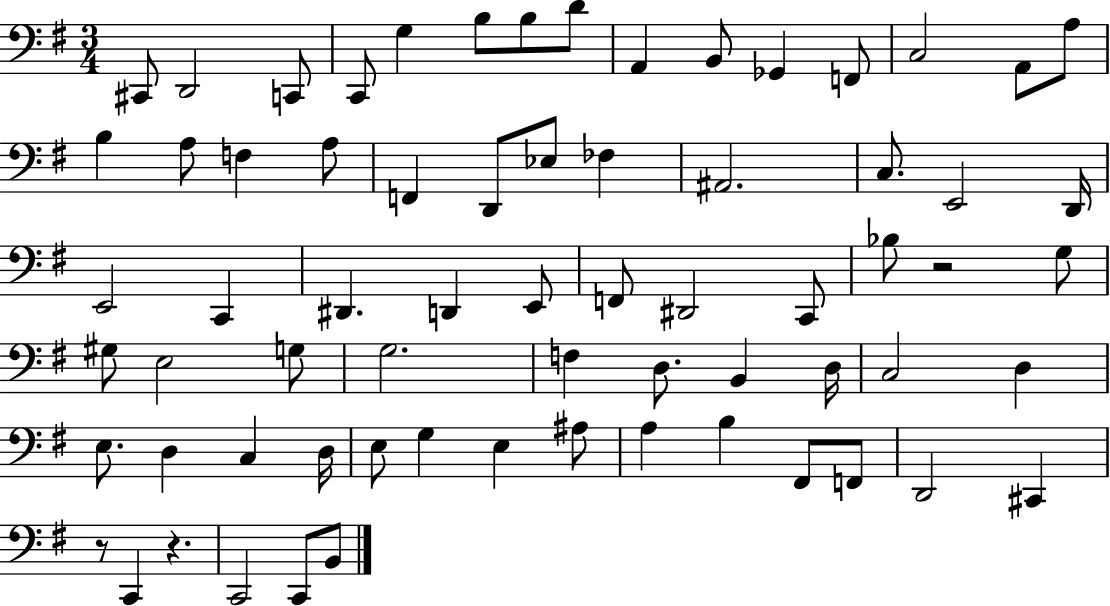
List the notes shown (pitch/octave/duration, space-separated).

C#2/e D2/h C2/e C2/e G3/q B3/e B3/e D4/e A2/q B2/e Gb2/q F2/e C3/h A2/e A3/e B3/q A3/e F3/q A3/e F2/q D2/e Eb3/e Fb3/q A#2/h. C3/e. E2/h D2/s E2/h C2/q D#2/q. D2/q E2/e F2/e D#2/h C2/e Bb3/e R/h G3/e G#3/e E3/h G3/e G3/h. F3/q D3/e. B2/q D3/s C3/h D3/q E3/e. D3/q C3/q D3/s E3/e G3/q E3/q A#3/e A3/q B3/q F#2/e F2/e D2/h C#2/q R/e C2/q R/q. C2/h C2/e B2/e